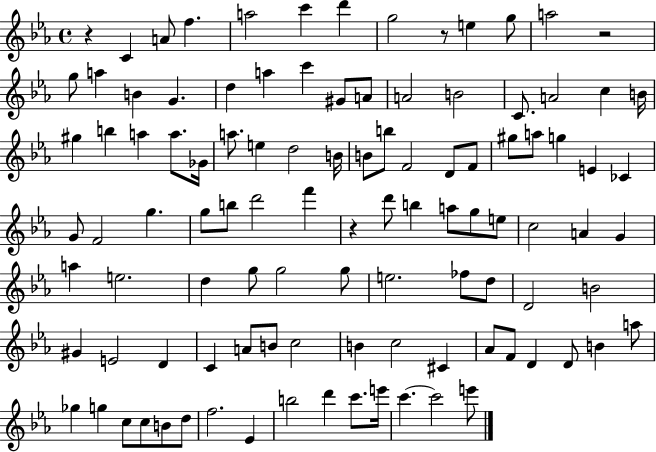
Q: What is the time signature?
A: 4/4